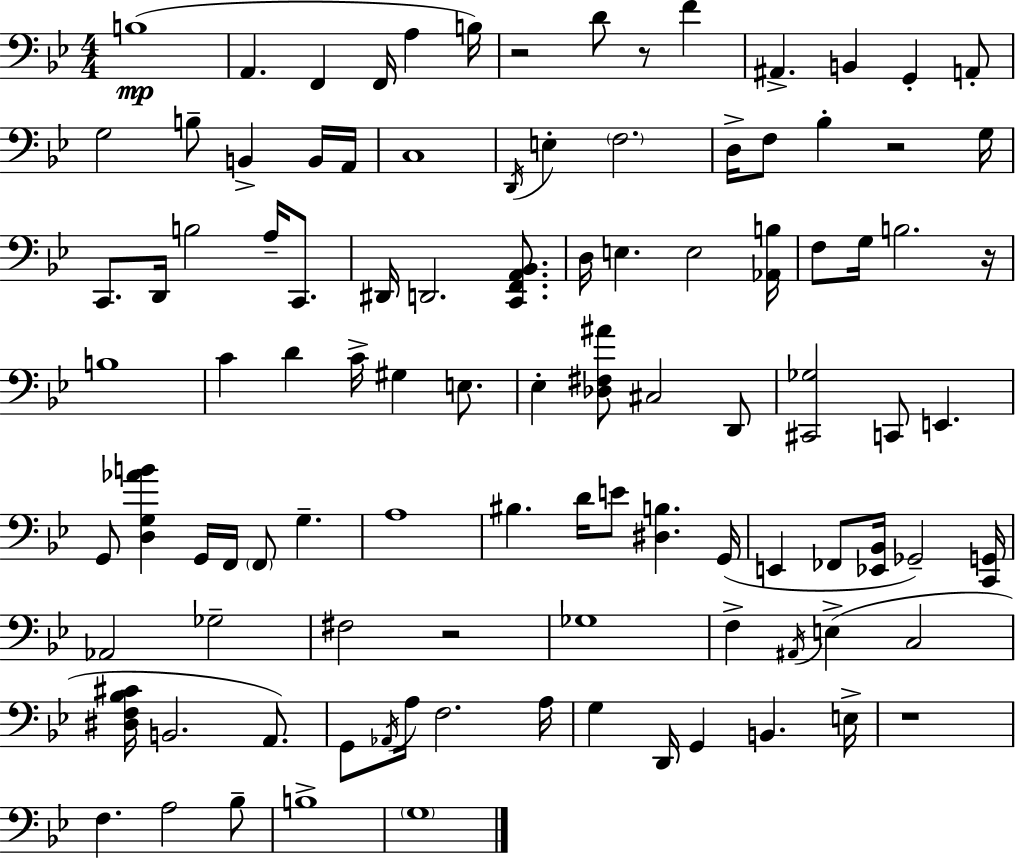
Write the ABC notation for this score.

X:1
T:
M:4/4
L:1/8
K:Bb clef=bass
(!mp!=B,8 | A,,3 F,,2 F,,/2 A,2 =B,/2) | z4 D z F2 | !accent!^A,,3 =B,,2 .G,,2 .=A,, |
G,4 !tenuto!=B, !accent!=B,,2 =B,,/2 A,,/2 | C,8 | {/D,,/2} .=E,2 F,6 | !accent!D,/2 F, .B,2 z4 G,/2 |
C,,3/2 D,,/2 =B,4 !tenuto!A,/2 C,,3/2 | ^D,,/2 =D,,6 [C,,F,,A,,B,,]3/2 | D,/2 =E,3 =E,4 [_A,,=B,]/2 | F, G,/2 =B,6 z/2 |
=B,8 | C2 D2 !accent!C/2 ^G,2 =E,3/2 | .E,2 [_D,^F,^A] ^C,4 =D,, | [^C,,_G,]4 =C,, =E,,3 |
G,, [D,G,_A=B]2 G,,/2 F,,/2 F,, !tenuto!G,3 | A,8 | ^B,3 D/2 =E [^D,=B,]3 (G,,/2 | =E,,2 _F,, [_E,,B,,]/2 !tenuto!_G,,4) [C,,=G,,]/2 |
_A,,4 !tenuto!_G,4 | ^F,4 z4 | _G,8 | !accent!F,2 {/^A,,/2} (!accent!=E,2 C,4 |
[^D,F,B,^C]/2 =B,,6 A,,3/2) | G,, {/_A,,/2} =A,/2 F,6 =A,/2 | G,2 D,,/2 G,,2 =B,,3 !accent!=E,/2 | z8 |
F,3 A,4 !tenuto!B, | !accent!=B,8 | G,8 |]